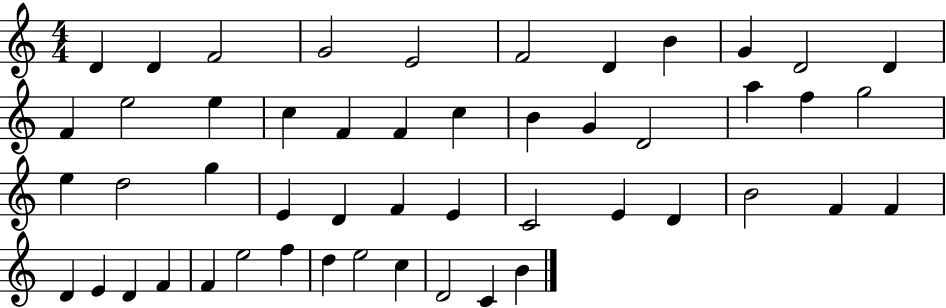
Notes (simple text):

D4/q D4/q F4/h G4/h E4/h F4/h D4/q B4/q G4/q D4/h D4/q F4/q E5/h E5/q C5/q F4/q F4/q C5/q B4/q G4/q D4/h A5/q F5/q G5/h E5/q D5/h G5/q E4/q D4/q F4/q E4/q C4/h E4/q D4/q B4/h F4/q F4/q D4/q E4/q D4/q F4/q F4/q E5/h F5/q D5/q E5/h C5/q D4/h C4/q B4/q